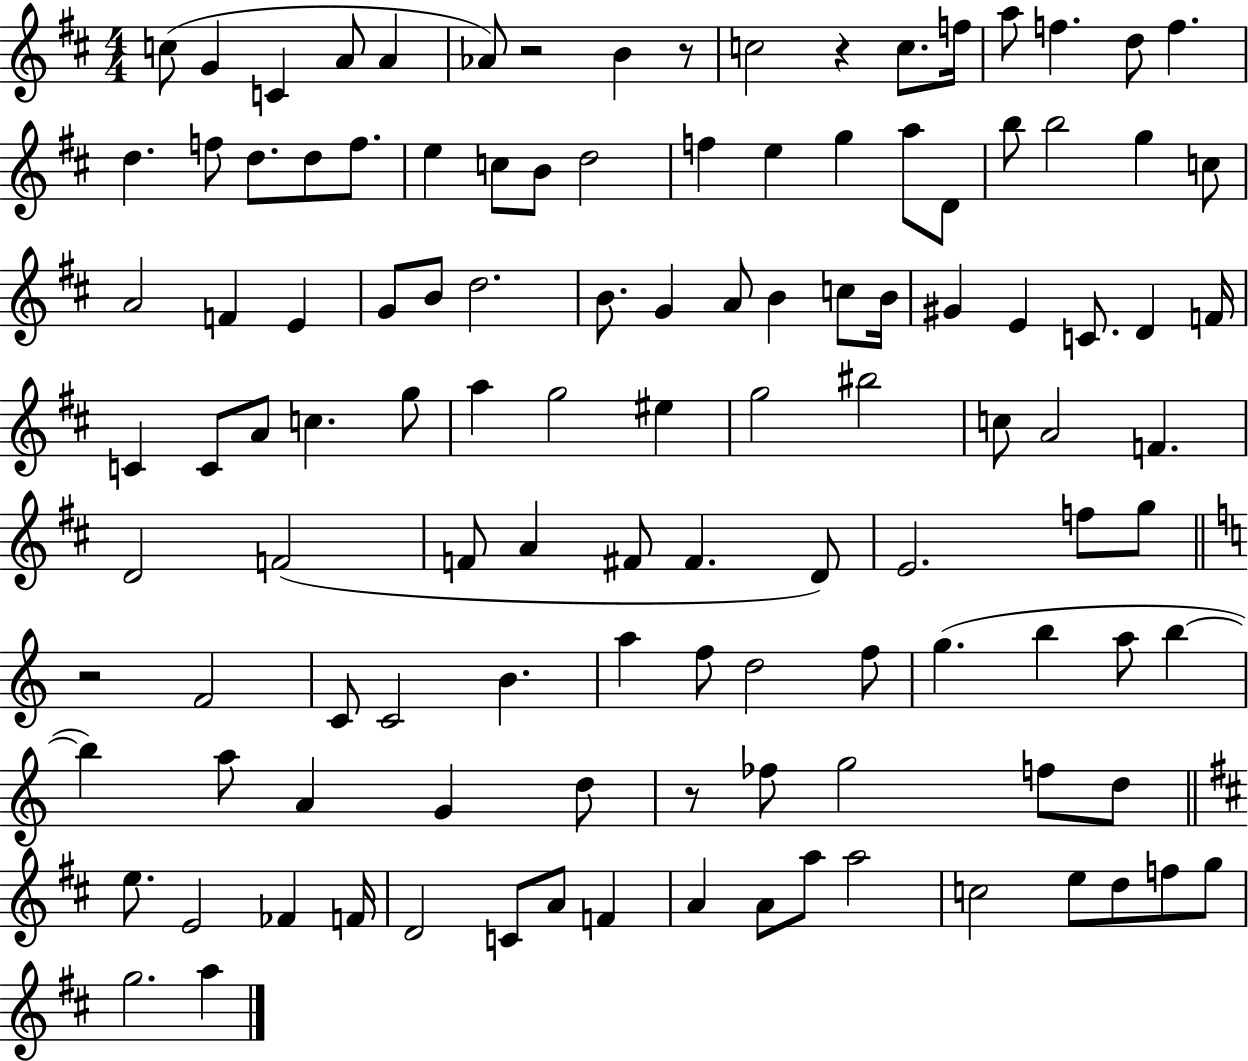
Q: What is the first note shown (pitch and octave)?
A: C5